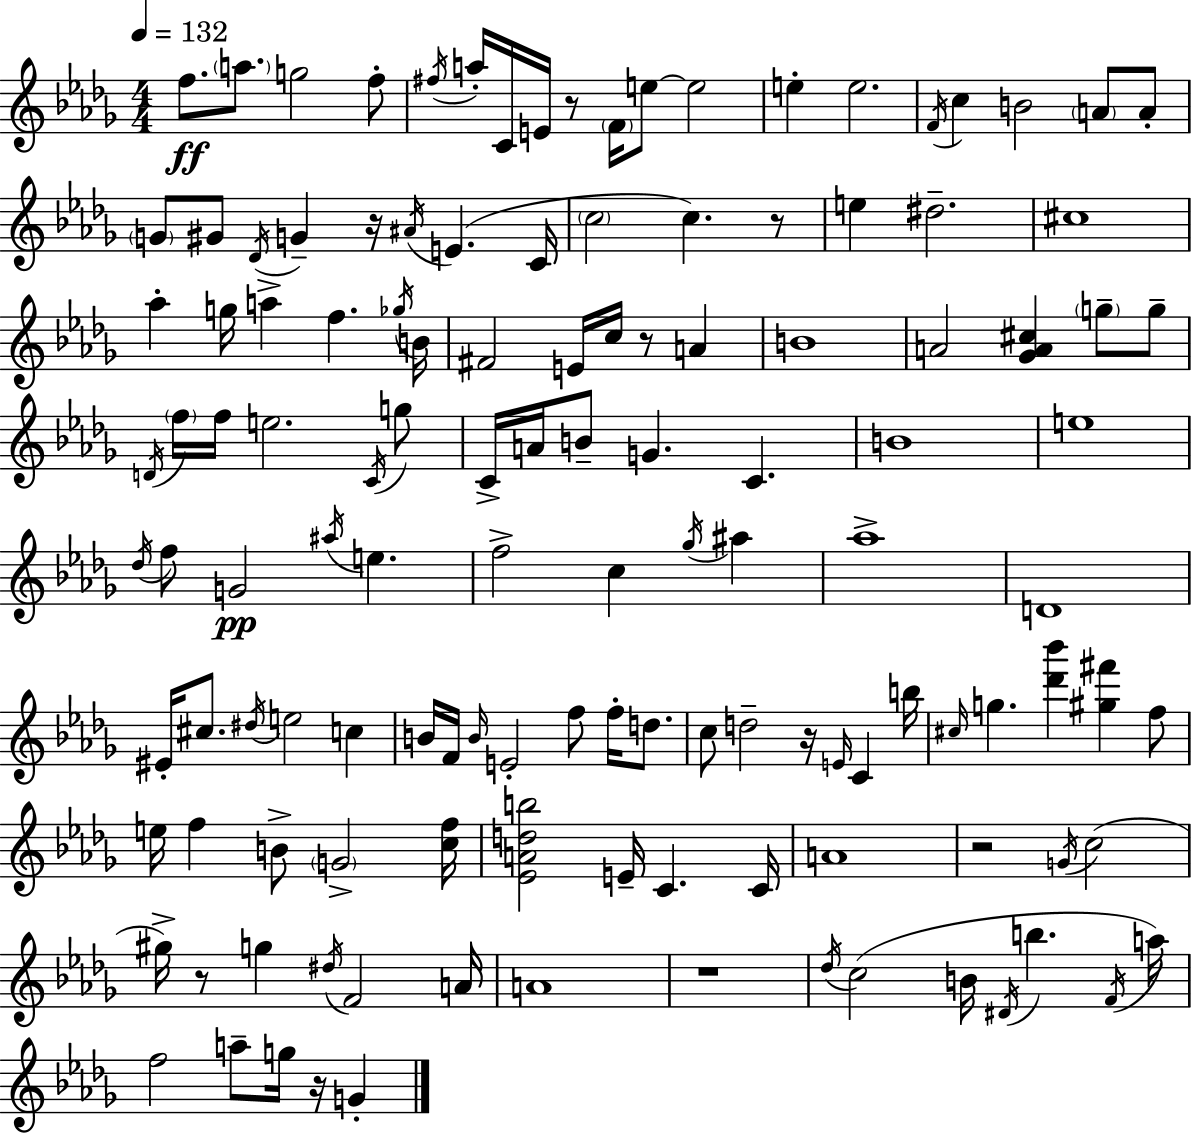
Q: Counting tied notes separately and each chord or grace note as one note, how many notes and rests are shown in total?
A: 129